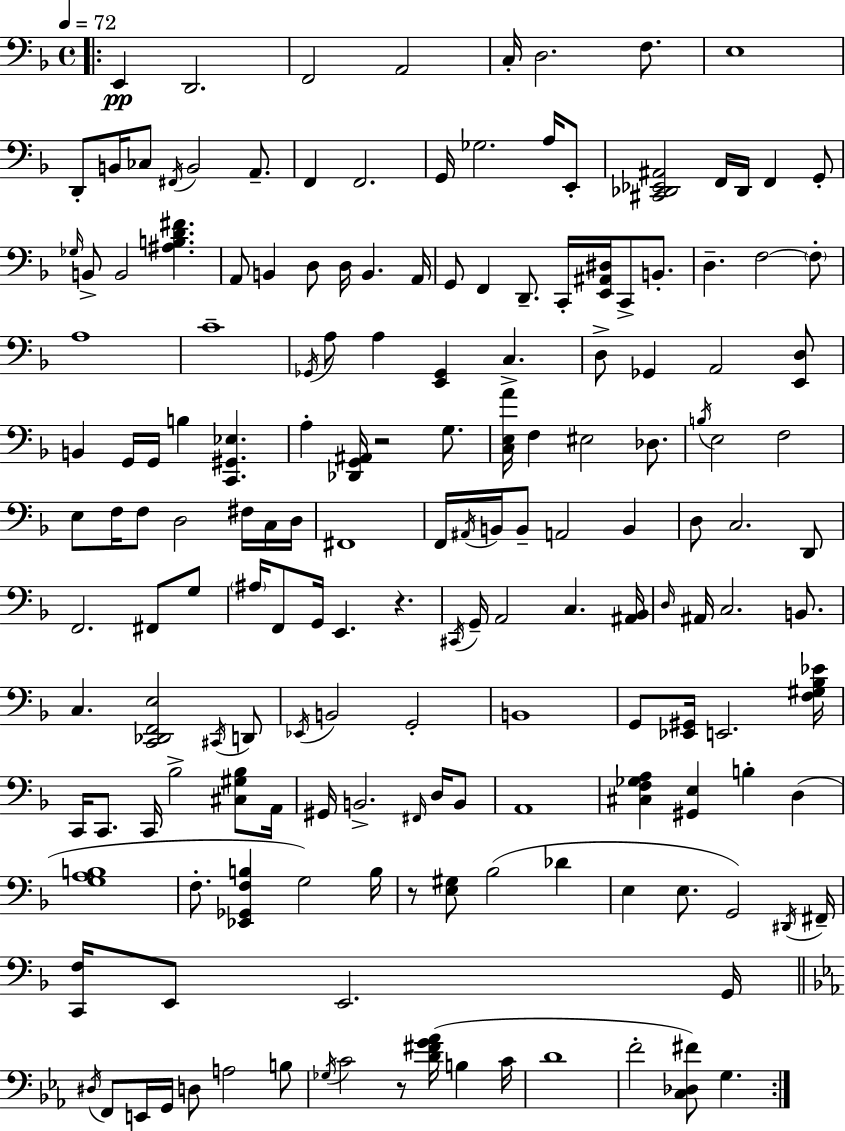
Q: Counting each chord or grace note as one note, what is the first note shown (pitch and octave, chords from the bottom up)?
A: E2